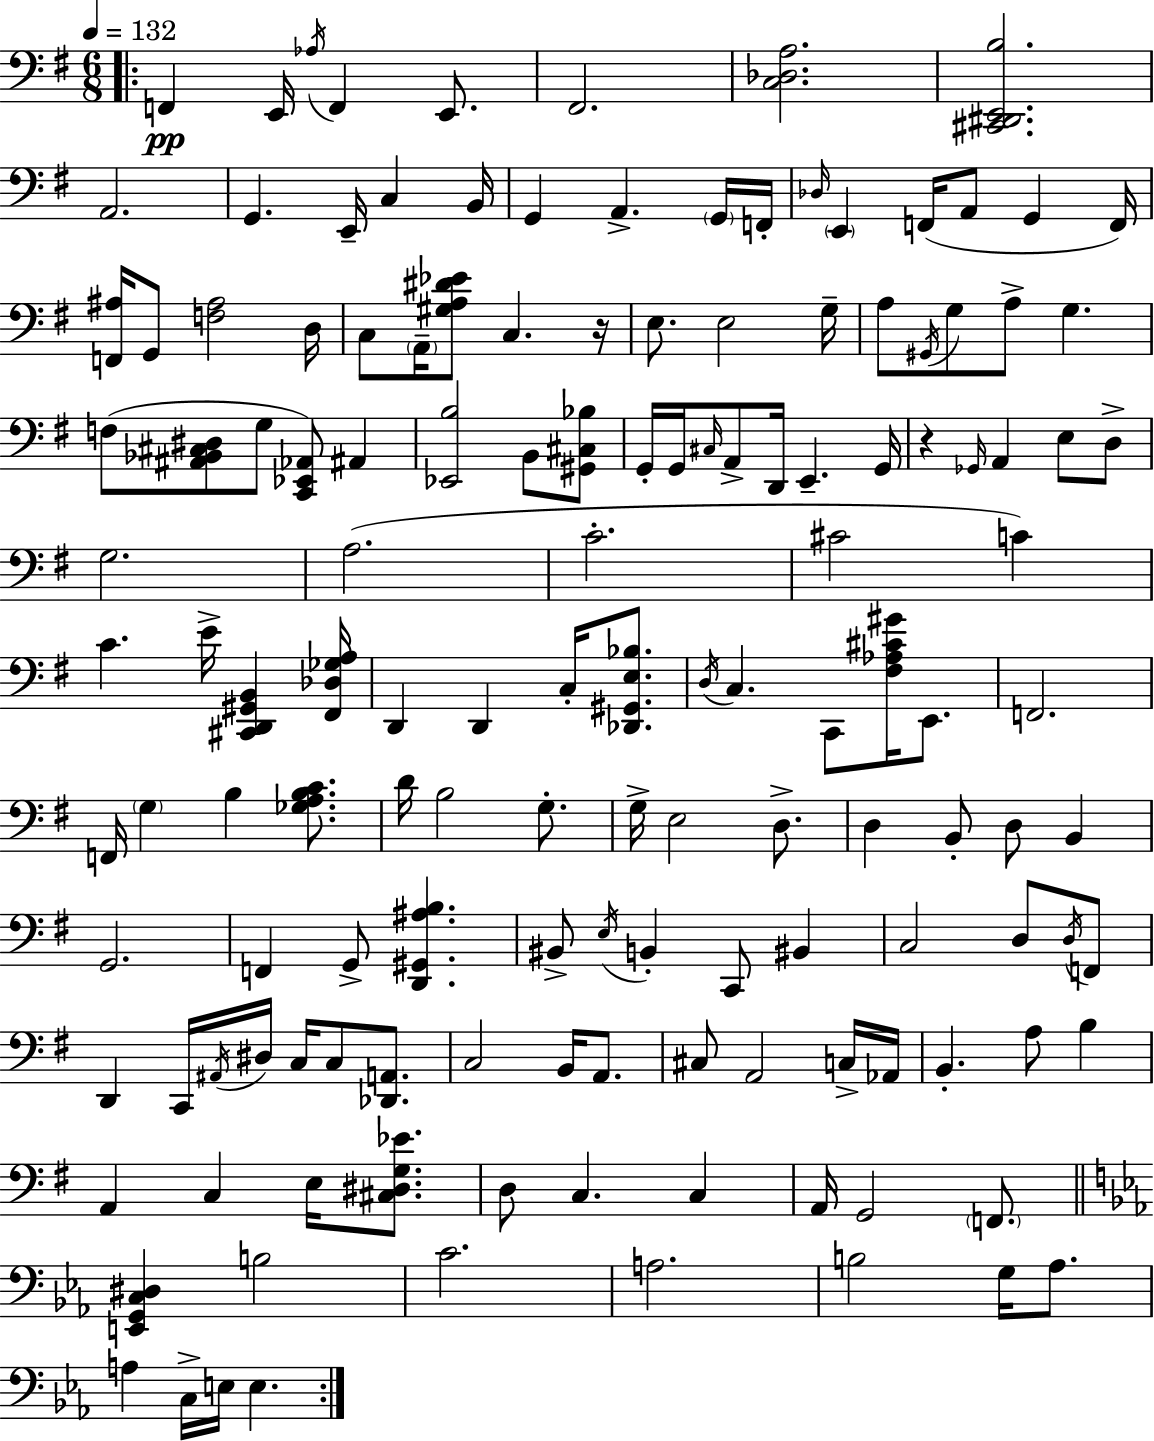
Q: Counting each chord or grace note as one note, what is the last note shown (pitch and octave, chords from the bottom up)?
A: E3